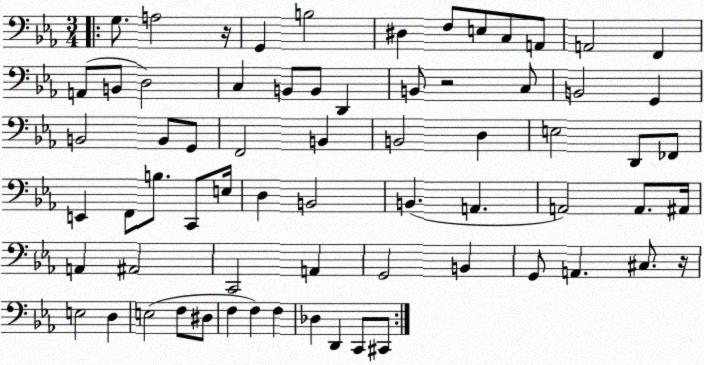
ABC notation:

X:1
T:
M:3/4
L:1/8
K:Eb clef=bass
|: G,3/2 =A,4 z/2 | G,,2 =B,4 | ^D,2 F, =E, C, =A,, | =A,,4 F,,2 |
(=A,, =B,, D,4) | C,2 =B,, =B,, D,,2 | =B,, z4 C, | =B,,4 G,,2 |
=B,,4 =B,, G,, | F,,4 =B,,2 | =B,,4 D,2 | =E,4 D,, _F,, |
=E,,2 F,, =B,3/2 C,, =E,/2 | D,2 =B,,4 | (=B,,3 =A,,3 | =A,,4) =A,,3/2 ^A,,/2 |
=A,,2 ^A,,4 | C,,4 =A,,2 | G,,4 =B,,2 | G,, =A,,3 ^C,3/2 z/2 |
=E,4 D,2 | (=E,4 F, ^D, | F,2 F,2) F,2 | _D,2 =D,,2 C,, ^C,, :|